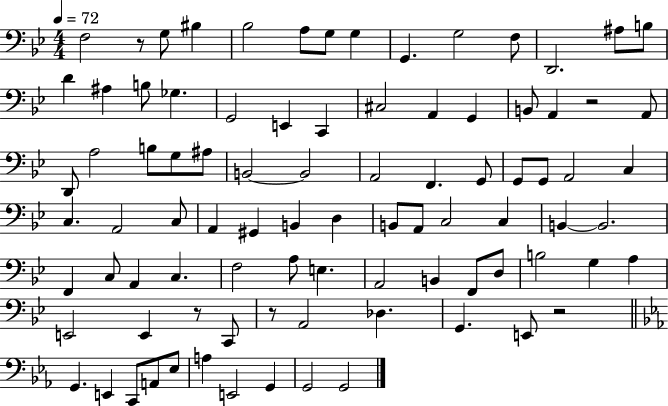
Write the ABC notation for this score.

X:1
T:
M:4/4
L:1/8
Q:1/4=72
K:Bb clef=bass
F,4 z G, ^B,2 | B,4 A, G, G,2 | G,,3 G,4 F, | D,,6 ^A, =B, |
D2 ^A,2 =B, _G,3 | G,,4 =E,,2 C,,2 | ^C,4 A,,2 G,,2 | =B,, A,,2 z4 A,, |
D,, A,4 =B, G, ^A, | =B,,4- =B,,4 | A,,4 F,,3 G,, | G,, G,, A,,4 C,2 |
C,3 A,,4 C, | A,,2 ^G,,2 =B,,2 D,2 | =B,, A,, C,4 C,2 | =B,,2- =B,,6 |
F,,2 C, A,,2 C,3 | F,4 A, =E,3 | A,,4 =B,,2 F,, D, | =B,4 G,2 A,2 |
=E,,4 =E,,2 z C,, | z A,,4 _D,3 | G,,3 =E,, z4 ||
K:Cm clef=bass
G,,3 =E,,2 C,, =A,, _E, | =A,2 =E,,4 G,,2 | G,,4 G,,4 |]